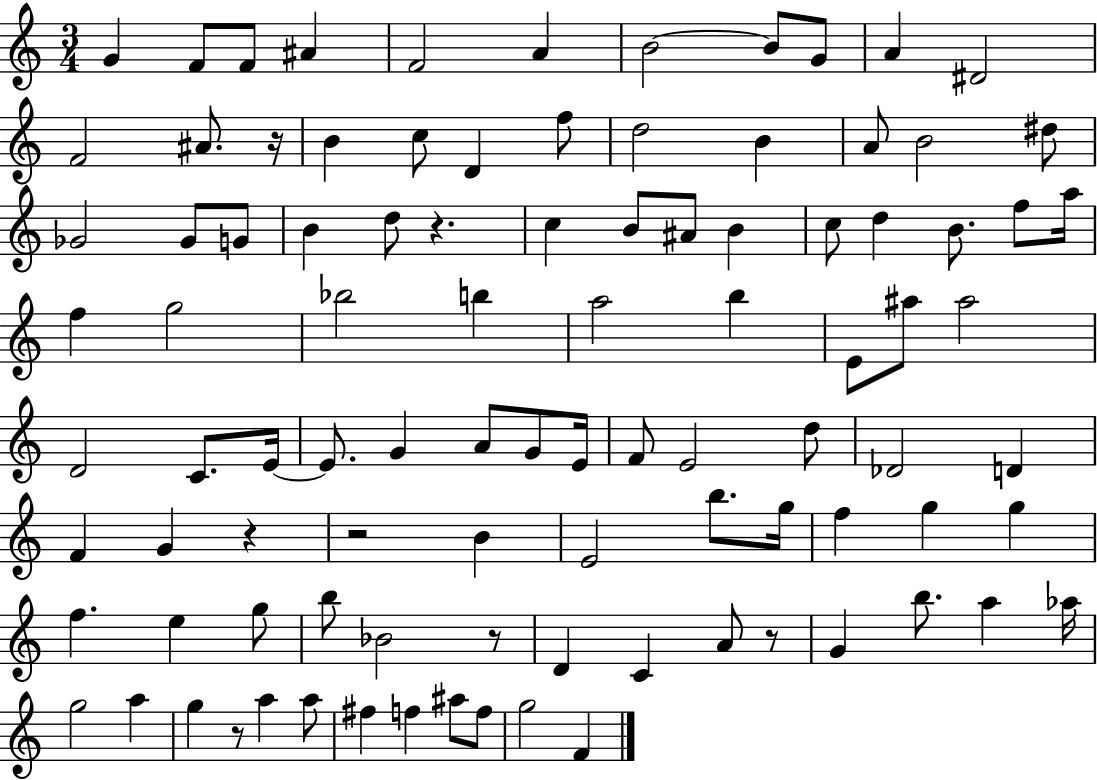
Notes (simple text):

G4/q F4/e F4/e A#4/q F4/h A4/q B4/h B4/e G4/e A4/q D#4/h F4/h A#4/e. R/s B4/q C5/e D4/q F5/e D5/h B4/q A4/e B4/h D#5/e Gb4/h Gb4/e G4/e B4/q D5/e R/q. C5/q B4/e A#4/e B4/q C5/e D5/q B4/e. F5/e A5/s F5/q G5/h Bb5/h B5/q A5/h B5/q E4/e A#5/e A#5/h D4/h C4/e. E4/s E4/e. G4/q A4/e G4/e E4/s F4/e E4/h D5/e Db4/h D4/q F4/q G4/q R/q R/h B4/q E4/h B5/e. G5/s F5/q G5/q G5/q F5/q. E5/q G5/e B5/e Bb4/h R/e D4/q C4/q A4/e R/e G4/q B5/e. A5/q Ab5/s G5/h A5/q G5/q R/e A5/q A5/e F#5/q F5/q A#5/e F5/e G5/h F4/q